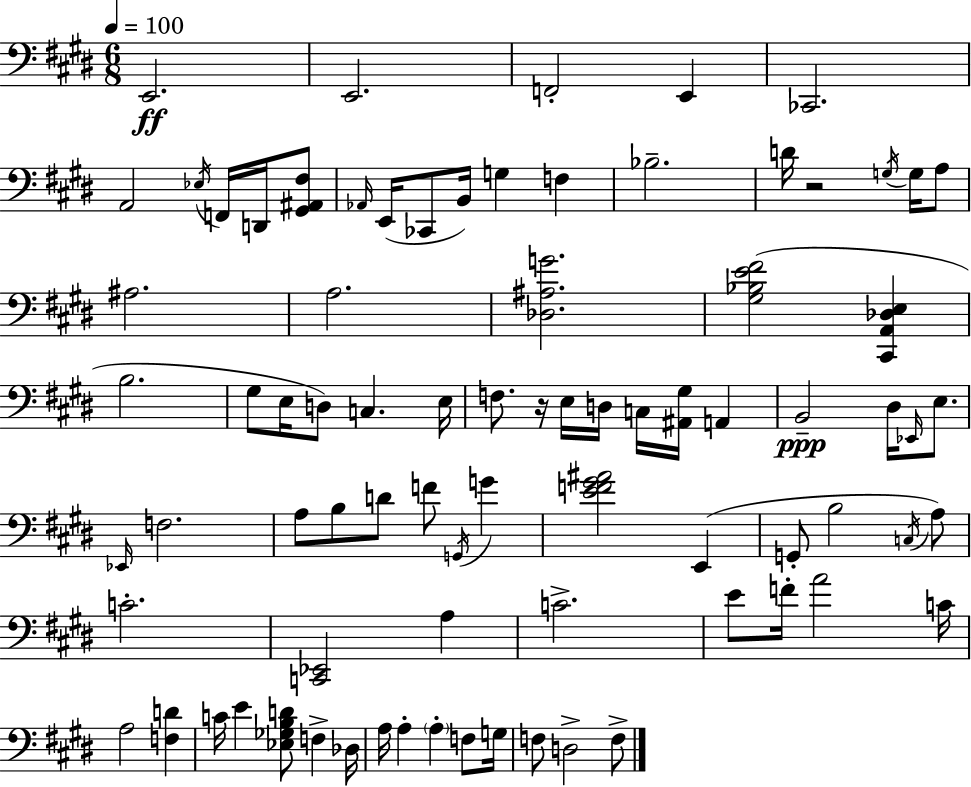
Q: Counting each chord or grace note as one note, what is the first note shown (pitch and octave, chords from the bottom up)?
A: E2